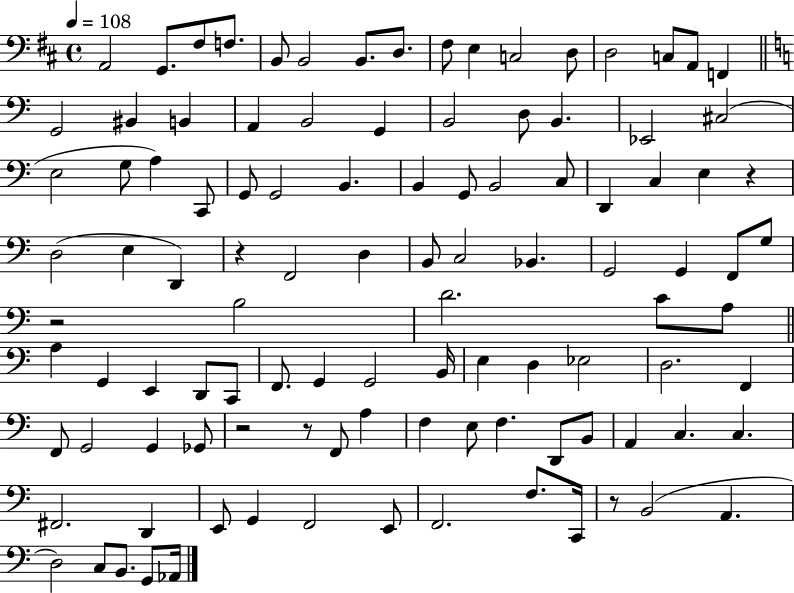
A2/h G2/e. F#3/e F3/e. B2/e B2/h B2/e. D3/e. F#3/e E3/q C3/h D3/e D3/h C3/e A2/e F2/q G2/h B#2/q B2/q A2/q B2/h G2/q B2/h D3/e B2/q. Eb2/h C#3/h E3/h G3/e A3/q C2/e G2/e G2/h B2/q. B2/q G2/e B2/h C3/e D2/q C3/q E3/q R/q D3/h E3/q D2/q R/q F2/h D3/q B2/e C3/h Bb2/q. G2/h G2/q F2/e G3/e R/h B3/h D4/h. C4/e A3/e A3/q G2/q E2/q D2/e C2/e F2/e. G2/q G2/h B2/s E3/q D3/q Eb3/h D3/h. F2/q F2/e G2/h G2/q Gb2/e R/h R/e F2/e A3/q F3/q E3/e F3/q. D2/e B2/e A2/q C3/q. C3/q. F#2/h. D2/q E2/e G2/q F2/h E2/e F2/h. F3/e. C2/s R/e B2/h A2/q. D3/h C3/e B2/e. G2/e Ab2/s